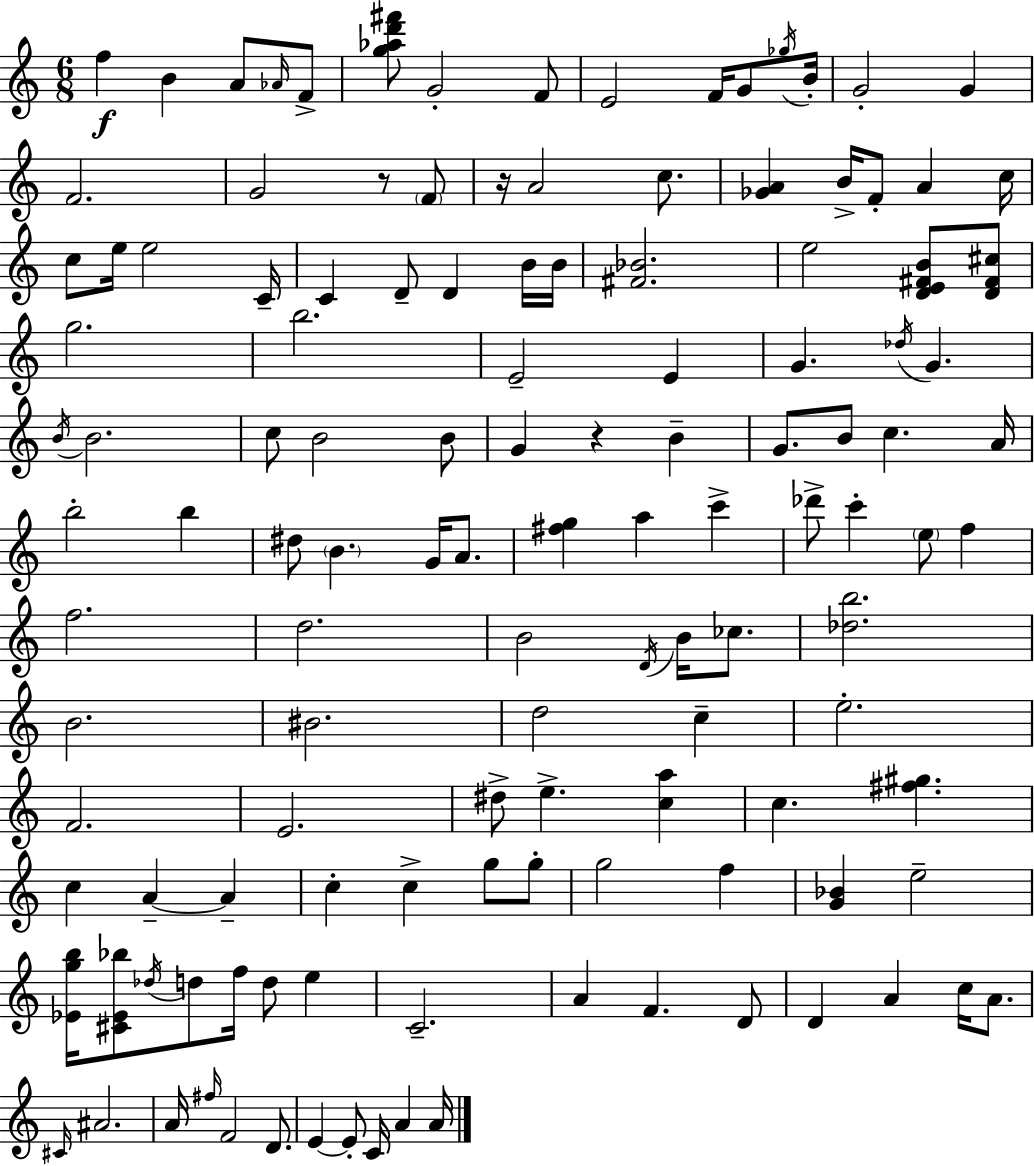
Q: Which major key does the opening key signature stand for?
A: C major